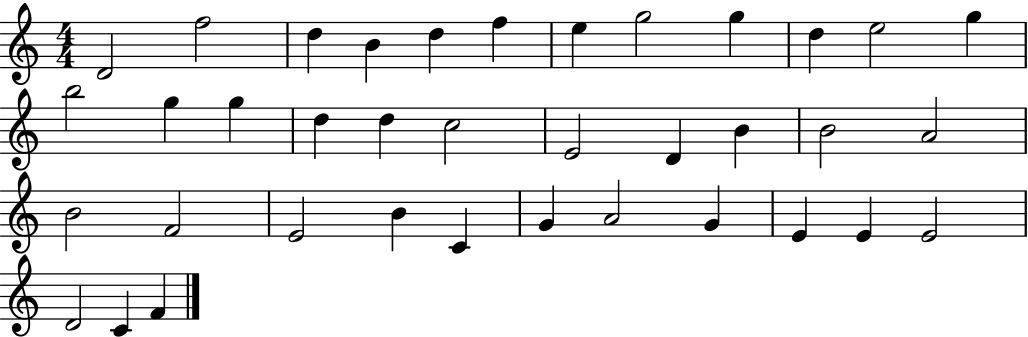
X:1
T:
M:4/4
L:1/8
K:C
D4 f4 | d2 B2 d2 f2 | e2 g4 g2 | d2 e4 g2 |
b4 g2 g2 | d2 d2 c4 | E4 D2 B2 | B4 A4 |
B4 F4 | E4 B2 C2 | G2 A4 G2 | E2 E2 E4 |
D4 C2 F2 |]